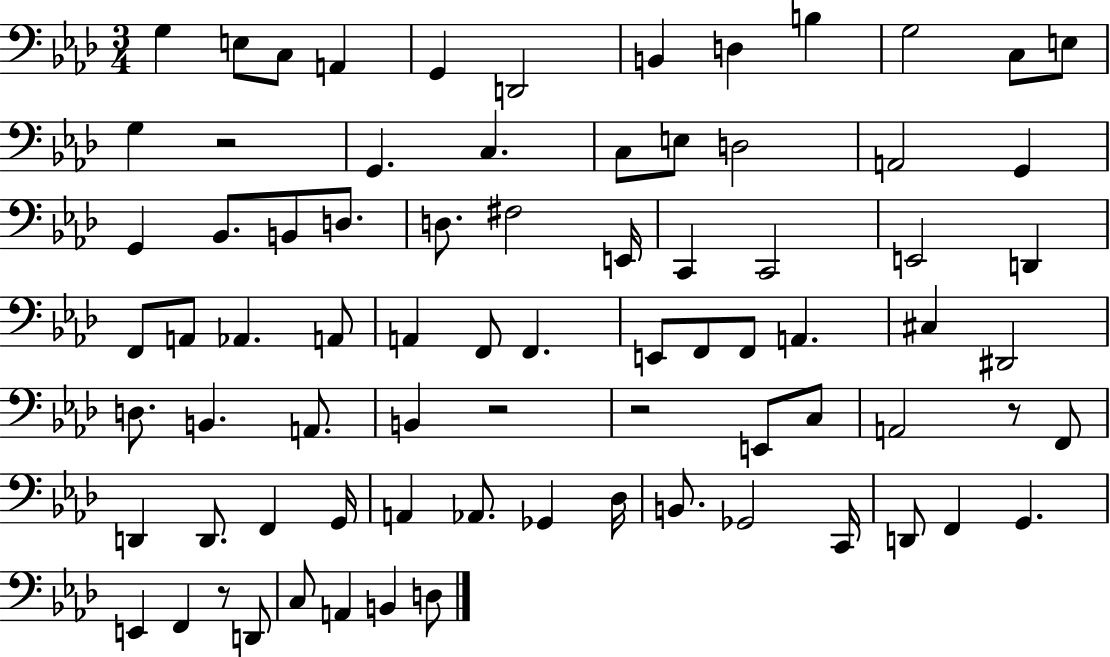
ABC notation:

X:1
T:
M:3/4
L:1/8
K:Ab clef=bass
G,2 =E, C, =A,,2 | G,,2 =D,,4 | =B,,2 =D,2 =B,2 | G,4 C, =E, |
G,2 z4 | G,,3 C,3 | C, =E, =D,4 | =A,,4 G,,2 |
G,,2 B,,3/2 =B,, =D,3/2 | =D,3/2 ^F,4 =E,,/2 | C,,2 C,,4 | =E,,4 =D,,2 |
F,, =A,, _A,,3 =A,, | =A,,2 F,, F,,3 | =E,, F,, F,, =A,,3 | ^C,2 ^D,,4 |
=D,3/2 =B,,3 =A,,3/2 | =B,,2 z4 | z4 =E,, C, | =A,,4 z F,, |
=D,,2 =D,,3/2 F,,2 G,,/2 | =A,,2 _A,,3/2 _G,,2 D,/2 | =B,,3/2 _G,,4 C,,/2 | =D,, F,,2 G,,3 |
=E,,2 F,,2 z =D,, | C, =A,,2 =B,,2 =D, |]